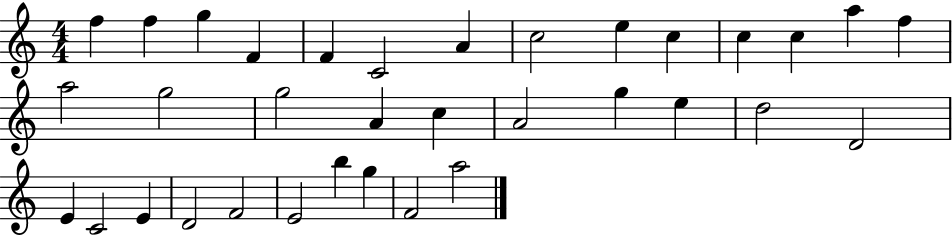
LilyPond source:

{
  \clef treble
  \numericTimeSignature
  \time 4/4
  \key c \major
  f''4 f''4 g''4 f'4 | f'4 c'2 a'4 | c''2 e''4 c''4 | c''4 c''4 a''4 f''4 | \break a''2 g''2 | g''2 a'4 c''4 | a'2 g''4 e''4 | d''2 d'2 | \break e'4 c'2 e'4 | d'2 f'2 | e'2 b''4 g''4 | f'2 a''2 | \break \bar "|."
}